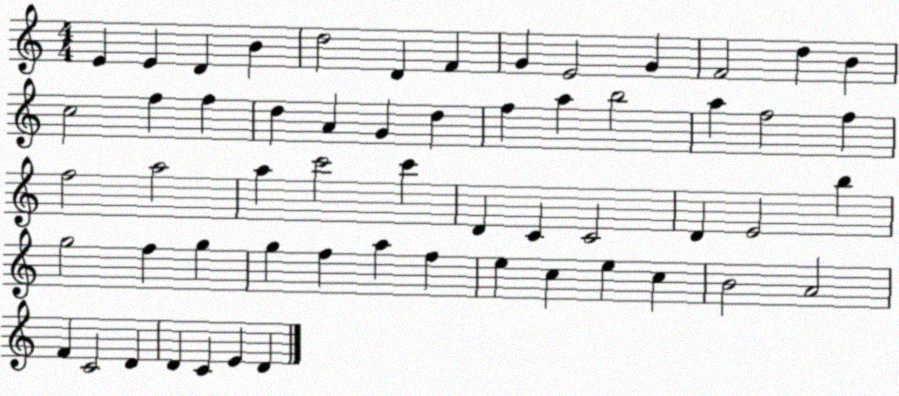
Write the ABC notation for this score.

X:1
T:
M:4/4
L:1/8
K:C
E2 E2 D2 B2 | d4 D2 F2 | G2 E4 G2 | F4 d2 B2 |
c4 f2 f2 | d2 A2 G2 d2 | f2 a2 b4 | a2 f4 f2 |
f4 a4 | a2 c'4 c'2 | D2 C2 C4 | D2 E4 b2 |
g4 f2 g2 | g2 f2 a2 f2 | e2 c2 e2 c2 | B4 A4 |
F2 C4 D2 | D2 C2 E2 D2 |]